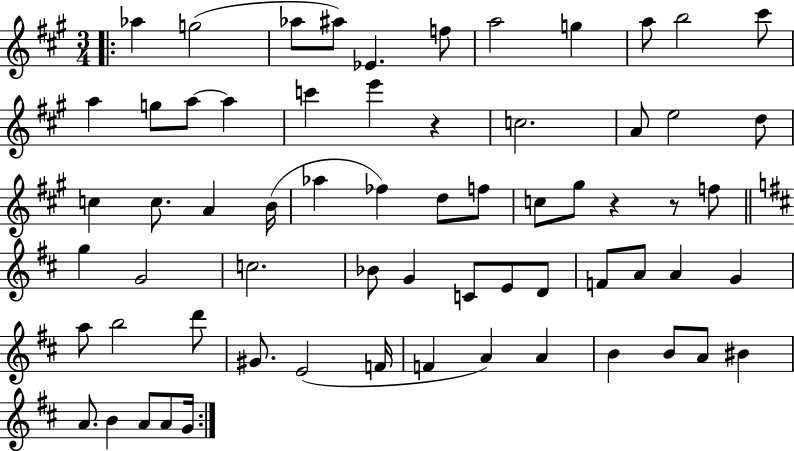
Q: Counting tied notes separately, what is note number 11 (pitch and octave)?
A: C#6